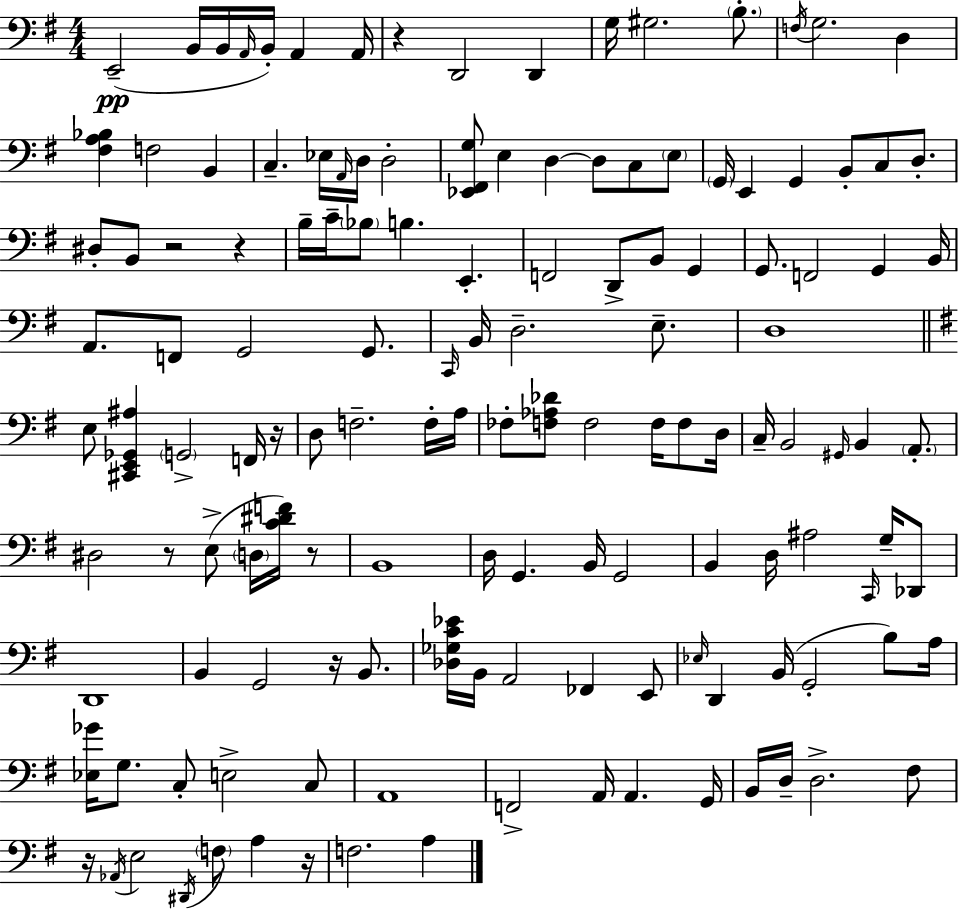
X:1
T:
M:4/4
L:1/8
K:G clef=bass
(!pp!!tenuto!E,,4 B,,/2 B,,/2 {A,,/2} .B,,/2) A,,2 A,,/2 | z2 D,,4 D,,2 | G,/2 ^G,6 .B,3/2 | {/=F,/2} G,6 D,2 |
[F,A,_B,]2 =F,4 =B,,2 | !tenuto!C,3 _E,/2 {A,,/2} D,/2 .D,4 | [_E,,F,,G,] =E,2 D,2- D, C, =E, | G,,/2 E,,2 G,,2 .B,, C, .D,3/2 |
.^D, B,, z4 z2 | !tenuto!B,/2 !tenuto!C/2 _B, =B,3 .E,,3 | =F,,4 !accent!D,, B,, G,,2 | G,,3/2 =F,,4 G,,2 B,,/2 |
A,,3/2 =F,, G,,4 G,,3/2 | {C,,/2} B,,/2 !tenuto!D,6 !tenuto!E,3/2 | D,8 ||
K:Em clef=bass
E, [^C,,E,,_G,,^A,]2 !accent!=G,,4 =F,,/2 z/2 | D, !tenuto!=F,6 .=F,/2 A,/2 | ._F, [=F,_A,_D] =F,4 =F,/2 =F, =D,/2 | !tenuto!C,/2 B,,4 {^G,,/2} B,,2 .A,,3/2 |
^D,4 z (!accent!E, =D,/2 [C^D=F]/2) z | B,,8 | D,/2 G,,3 B,,/2 G,,4 | B,,2 D,/2 ^A,4 {C,,/2} !tenuto!G,/2 _D,, |
D,,8 | B,,2 G,,4 z/2 B,,3/2 | [_D,_G,C_E]/2 B,,/2 A,,4 _F,,2 =E,, | {_E,/2} D,,2 (B,,/2 .G,,4 B,) A,/2 |
[_E,_G]/2 =G,3/2 .C, !accent!=E,4 C, | A,,8 | !accent!=F,,4 A,,/2 A,,3 G,,/2 | B,,/2 !tenuto!D,/2 !accent!D,6 F, |
z/2 {/_A,,/2} E,4 {/^D,,/2} =F, =A,2 z/2 | =F,6 A,2 |]